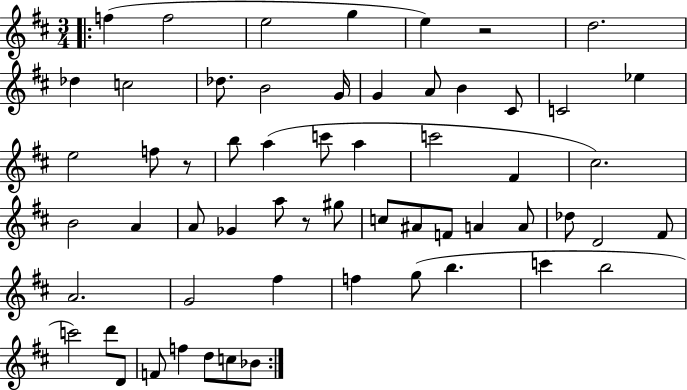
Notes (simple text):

F5/q F5/h E5/h G5/q E5/q R/h D5/h. Db5/q C5/h Db5/e. B4/h G4/s G4/q A4/e B4/q C#4/e C4/h Eb5/q E5/h F5/e R/e B5/e A5/q C6/e A5/q C6/h F#4/q C#5/h. B4/h A4/q A4/e Gb4/q A5/e R/e G#5/e C5/e A#4/e F4/e A4/q A4/e Db5/e D4/h F#4/e A4/h. G4/h F#5/q F5/q G5/e B5/q. C6/q B5/h C6/h D6/e D4/e F4/e F5/q D5/e C5/e Bb4/e